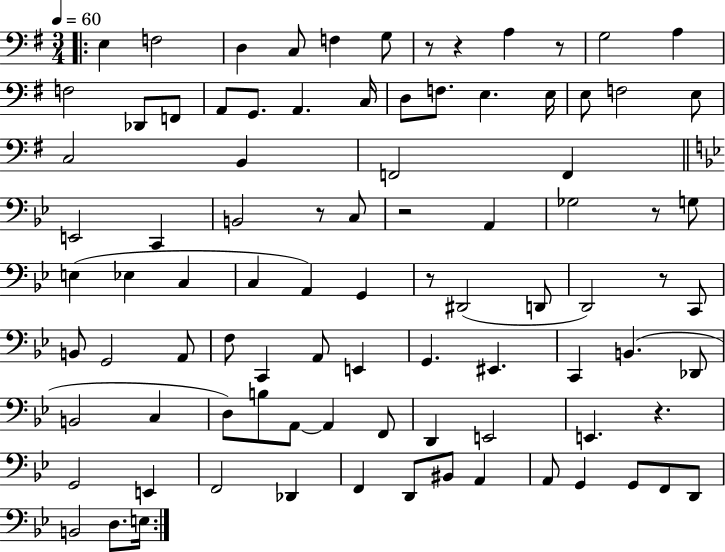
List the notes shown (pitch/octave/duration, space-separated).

E3/q F3/h D3/q C3/e F3/q G3/e R/e R/q A3/q R/e G3/h A3/q F3/h Db2/e F2/e A2/e G2/e. A2/q. C3/s D3/e F3/e. E3/q. E3/s E3/e F3/h E3/e C3/h B2/q F2/h F2/q E2/h C2/q B2/h R/e C3/e R/h A2/q Gb3/h R/e G3/e E3/q Eb3/q C3/q C3/q A2/q G2/q R/e D#2/h D2/e D2/h R/e C2/e B2/e G2/h A2/e F3/e C2/q A2/e E2/q G2/q. E#2/q. C2/q B2/q. Db2/e B2/h C3/q D3/e B3/e A2/e A2/q F2/e D2/q E2/h E2/q. R/q. G2/h E2/q F2/h Db2/q F2/q D2/e B#2/e A2/q A2/e G2/q G2/e F2/e D2/e B2/h D3/e. E3/s